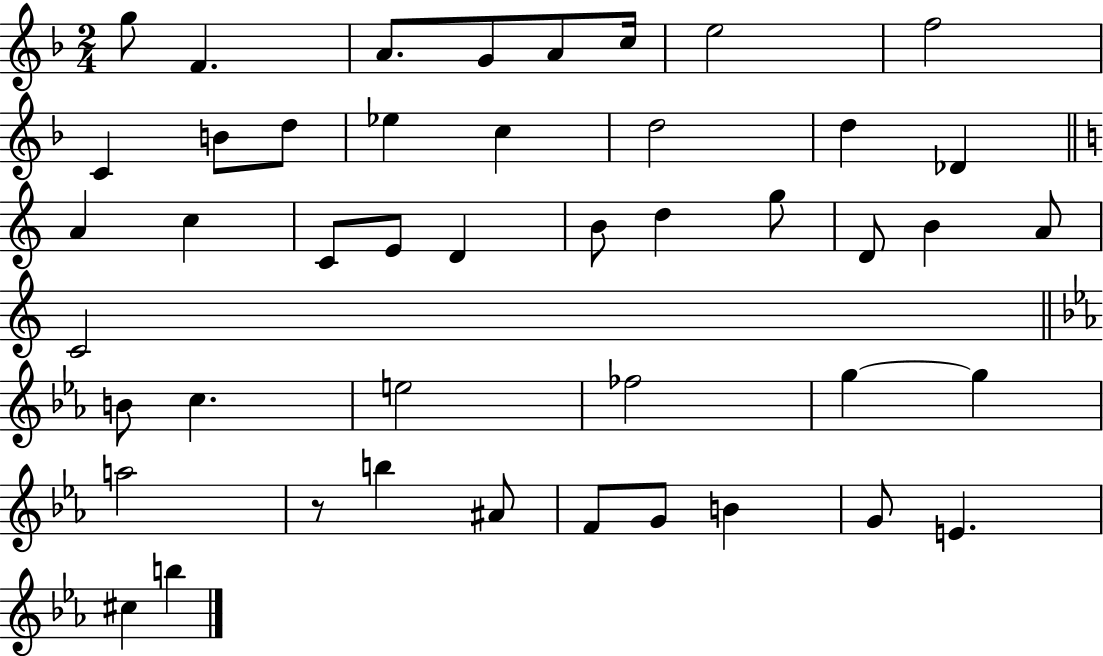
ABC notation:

X:1
T:
M:2/4
L:1/8
K:F
g F3 | A3/2 G A c/2 | e4 | f4 |
C2 =B d | _e2 c2 | d4 | d2 _D2 ||
K:C
A2 c2 | C E D2 | B d2 g | D B2 A |
C4 ||
K:Eb
=B c3 | =e4 | _f4 | g2- g2 |
=a4 | z =b2 ^A | F G =B2 | G =E3 |
^c2 =b2 |]